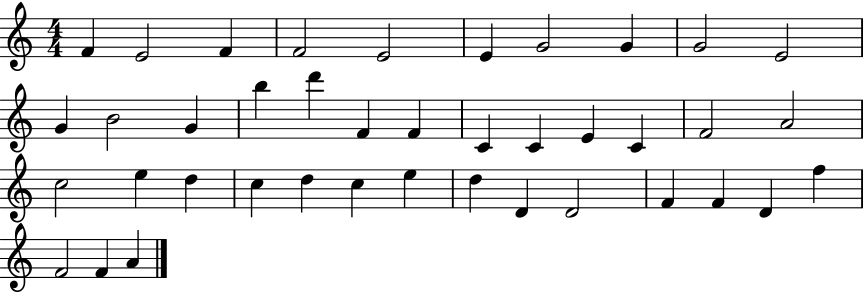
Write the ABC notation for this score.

X:1
T:
M:4/4
L:1/8
K:C
F2 E4 F2 | F4 E4 | E2 G4 G2 | G4 E4 |
G2 B4 G2 | b2 d'2 F2 F2 | C2 C2 E2 C2 | F4 A4 |
c4 e2 d2 | c2 d2 c2 e2 | d2 D2 D4 | F2 F2 D2 f2 |
F4 F2 A2 |]